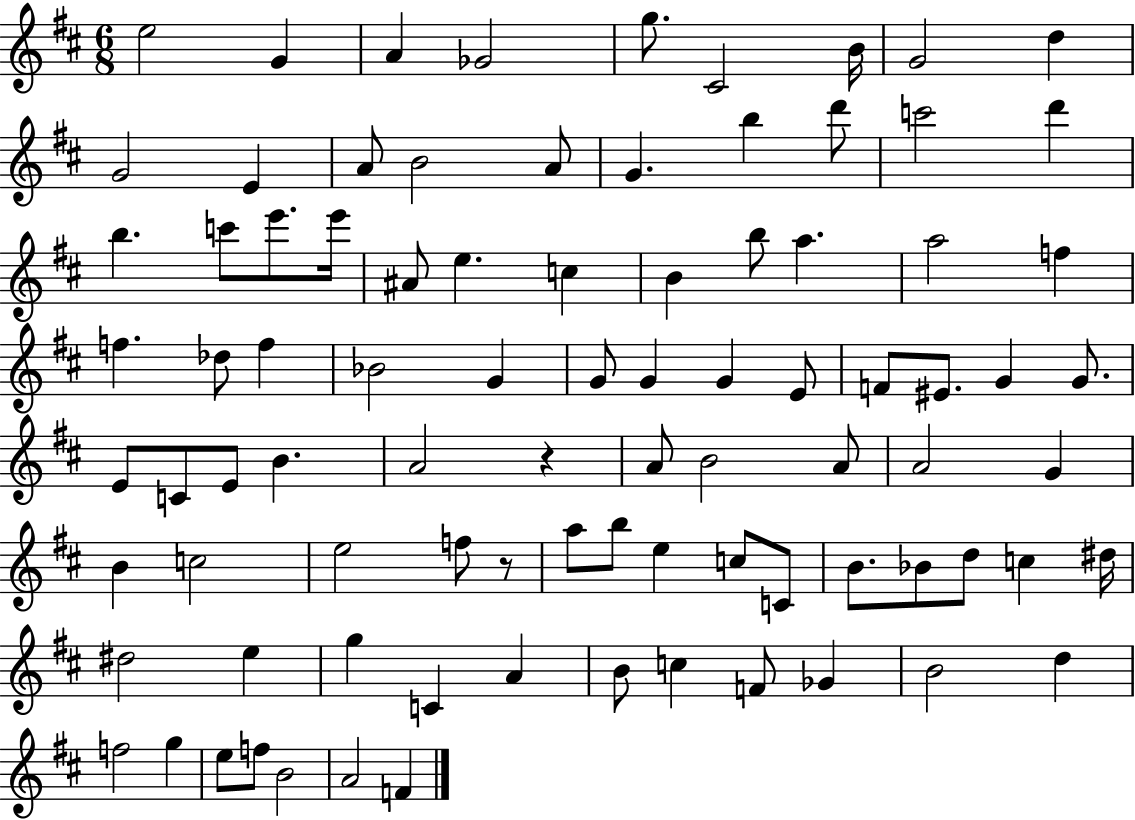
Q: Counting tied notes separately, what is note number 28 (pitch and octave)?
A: B5